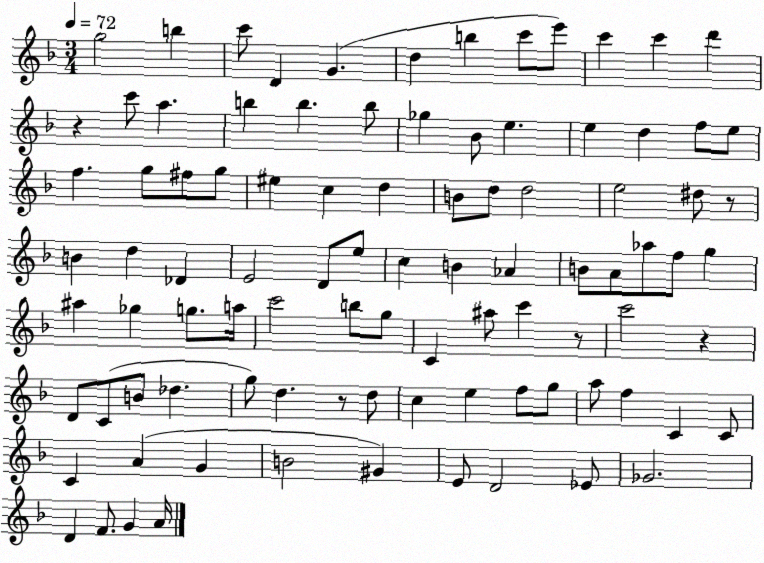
X:1
T:
M:3/4
L:1/8
Q:1/4=72
K:F
g4 =b2 | c' D2 (G3 | d2 =b2 c' e') | c'2 c'2 d'2 |
z2 c' a3 | =b2 =b3 =b | _g2 B e3 | e2 d2 f e |
f3 g ^f g | ^e2 c2 d2 | =B d d4 | e4 ^d z |
=B2 d2 _D2 | E4 D e | c2 =B2 _A2 | =B A _a f g2 |
^a2 _g2 =g3/2 =a/2 | c'4 =b g | C2 ^a c'2 z | c'4 z2 |
D (C =B _d3 | g) d3 z d | c2 e2 f g | a f2 C2 C |
C2 (A2 G2 | =B4 ^G2) | E D4 _E | _G6 |
D2 F3/2 G2 A/2 |]